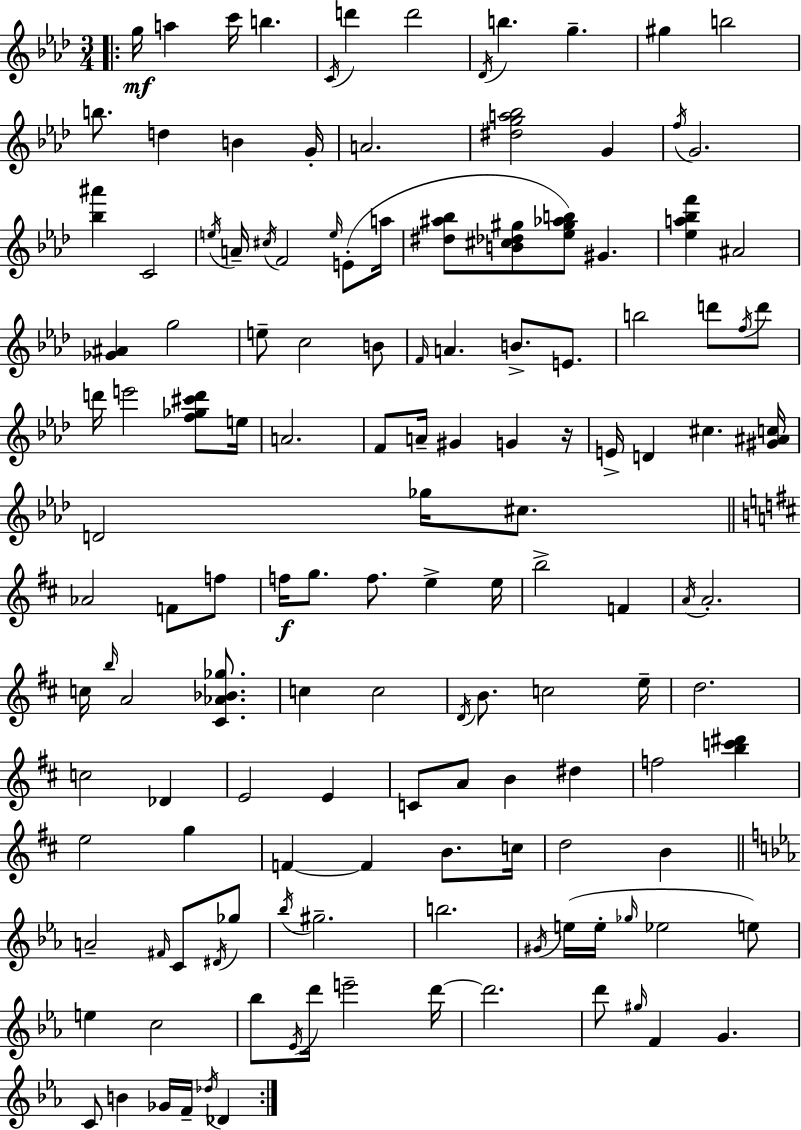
X:1
T:
M:3/4
L:1/8
K:Ab
|: !mf!g/2 =a2 c'/2 =b3 | {/C/2} =d'2 =d'4 | {/D/2} =b3 !tenuto!g3 | ^g2 =b4 |
=b3/2 =d2 =B2 .G/2 | =A6 | [^dg=ab]4 G2 | {/f/2} G6 |
[b^a']2 C4 | {/=e/2} !tenuto!=A/2 {/^c/2} F4 {=e/2} (.=E =a/2 | [^d^ab] [=B^c_d^g] [e^g_a=b]) ^G3 | [e=abf']2 ^A4 |
[_G^A]2 =g4 | !tenuto!=e c4 =B | {F/2} =A3 !accent!=B3/2 =E3/2 | =b4 =d' {/f/2} =d' |
=d'/2 =e'4 [f_g^c'=d'] =e/2 | =A6 | F !tenuto!=A/2 ^G2 =G2 z/2 | !accent!=E/2 =D2 ^c3 [^G^A=c]/2 |
=D4 _g/2 ^c3/2 ||
K:D
_A4 =F =f | !f!=f/2 g3/2 =f3/2 !accent!e2 e/2 | !accent!b4 =F2 | {/A/2} .A6 |
=c/2 {b/2} A4 [^C_A_B_g]3/2 | =c2 =c4 | {/D/2} B3/2 =c4 !tenuto!e/2 | d6 |
=c4 _D2 | E4 E2 | =C A B2 ^d2 | =f4 [b=c'^d']2 |
e4 g2 | =F2- =F2 B3/2 =c/2 | d4 B2 ||
K:Eb
!tenuto!=A4 {^F/2} C {/^D/2} _g | {/b/2} !tenuto!^g6 | =b6 | {/^G/2} (=e/2 .=e/2 {_g/2} _e4 =e) |
=e2 c4 | b {/E/2} d'/2 !tenuto!=e'4 d'/2- | d'6 | d' {^g/2} F2 =G3 |
C =B2 _G/2 !tenuto!F/2 {/_d/2} _D2 :|